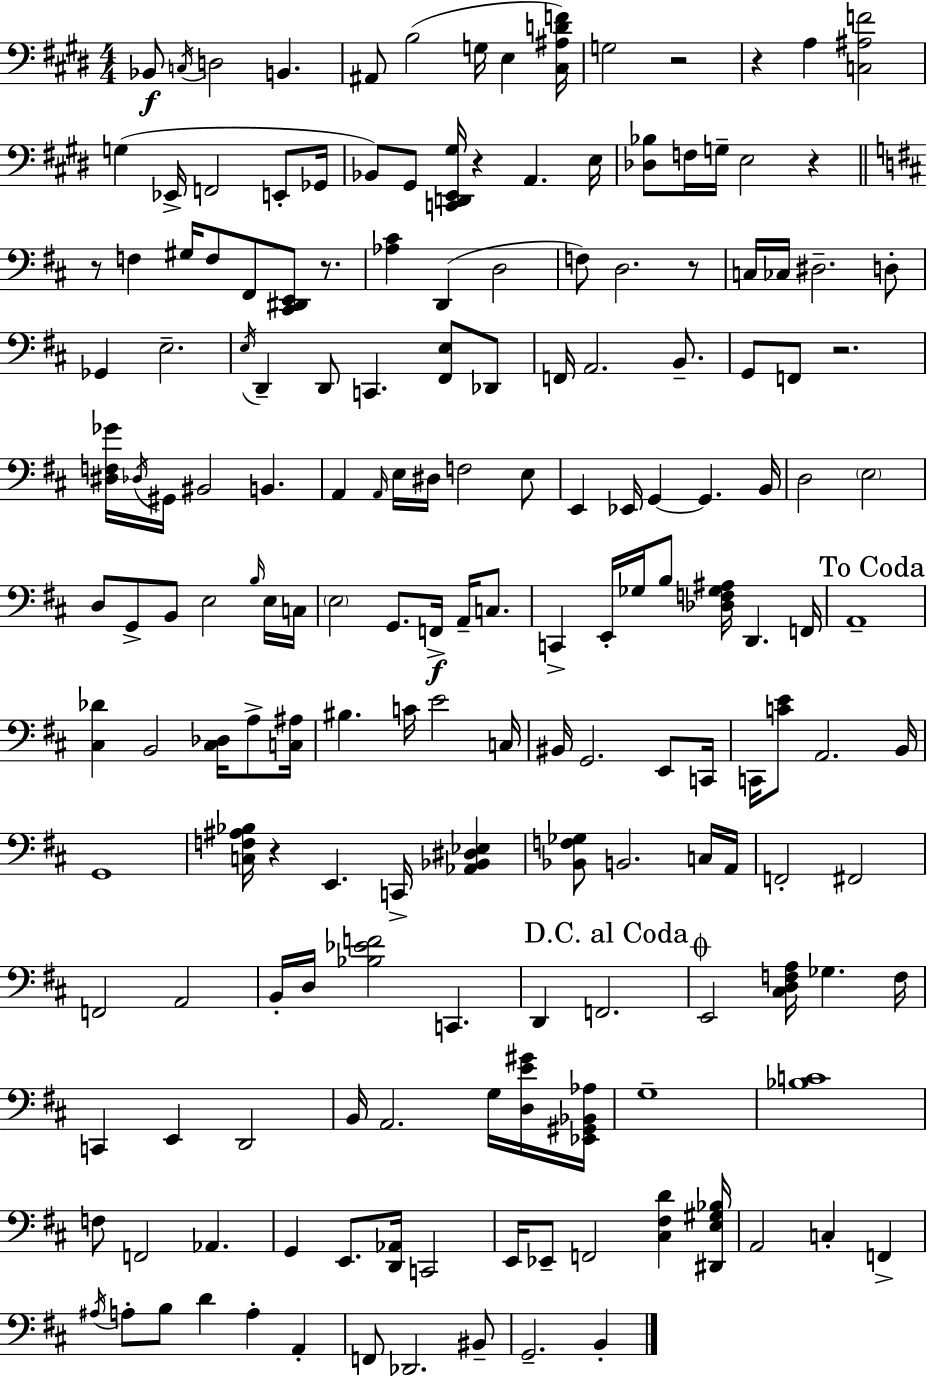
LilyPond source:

{
  \clef bass
  \numericTimeSignature
  \time 4/4
  \key e \major
  bes,8\f \acciaccatura { c16 } d2 b,4. | ais,8 b2( g16 e4 <cis ais d' f'>16) | g2 r2 | r4 a4 <c ais f'>2 | \break g4( ees,16-> f,2 e,8-. ges,16 | bes,8) gis,8 <c, d, e, gis>16 r4 a,4. e16 | <des bes>8 f16 g16-- e2 r4 | \bar "||" \break \key d \major r8 f4 gis16 f8 fis,8 <cis, dis, e,>8 r8. | <aes cis'>4 d,4( d2 | f8) d2. r8 | c16 ces16 dis2.-- d8-. | \break ges,4 e2.-- | \acciaccatura { e16 } d,4-- d,8 c,4. <fis, e>8 des,8 | f,16 a,2. b,8.-- | g,8 f,8 r2. | \break <dis f ges'>16 \acciaccatura { des16 } gis,16 bis,2 b,4. | a,4 \grace { a,16 } e16 dis16 f2 e8 | e,4 ees,16 g,4~ g,4. b,16 | d2 \parenthesize e2 | \break d8 g,8-> b,8 e2 \grace { b16 } e16 c16 | \parenthesize e2 g,8. f,16->\f a,16-- c8. | c,4-> e,16-. ges16 b8 <des f ges ais>16 d,4. f,16 | a,1-- | \break \once \override Score.RehearsalMark.break-visibility = #begin-of-line-invisible \once \override Score.RehearsalMark.self-alignment-X = #RIGHT \mark "To Coda" <cis des'>4 b,2 <cis des>16 a8-> <c ais>16 | bis4. c'16 e'2 c16 | bis,16 g,2. e,8 c,16 | c,16 <c' e'>8 a,2. b,16 | \break g,1 | <c f ais bes>16 r4 e,4. c,16-> <aes, bes, dis ees>4 | <bes, f ges>8 b,2. c16 a,16 | f,2-. fis,2 | \break f,2 a,2 | b,16-. d16 <bes ees' f'>2 c,4. | d,4 f,2. | \once \override Score.RehearsalMark.break-visibility = #begin-of-line-invisible \once \override Score.RehearsalMark.self-alignment-X = #RIGHT \mark "D.C. al Coda" <>^\markup { \musicglyph "scripts.coda" } e,2 <cis d f a>16 ges4. f16 | \break c,4 e,4 d,2 | b,16 a,2. g16 <d e' gis'>16 <ees, gis, bes, aes>16 | g1-- | <bes c'>1 | \break f8 f,2 aes,4. | g,4 e,8. <d, aes,>16 c,2 | e,16 ees,8-- f,2 <cis fis d'>4 <dis, e gis bes>16 | a,2 c4-. f,4-> | \break \acciaccatura { ais16 } a8-. b8 d'4 a4-. a,4-. | f,8 des,2. bis,8-- | g,2.-- b,4-. | \bar "|."
}